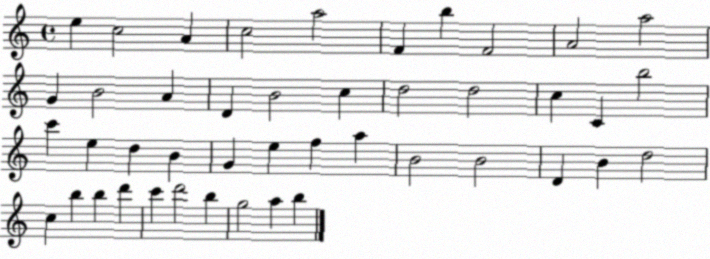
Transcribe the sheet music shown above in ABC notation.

X:1
T:
M:C
L:1/8
K:C
e2 c4 A2 | c4 a4 | F2 b2 F4 | A4 a4 |
G2 B4 A2 | D2 B4 c2 | d4 d4 | c2 C2 b4 |
c'2 e2 d2 B2 | G2 e2 f2 a2 | B4 B4 | D2 B2 d4 |
c2 b2 b2 d'2 | c'2 d'4 b2 | g4 a2 b2 |]